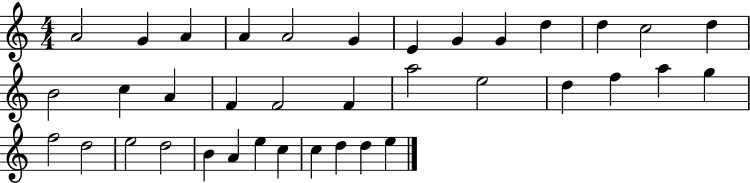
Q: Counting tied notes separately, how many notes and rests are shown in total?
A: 37